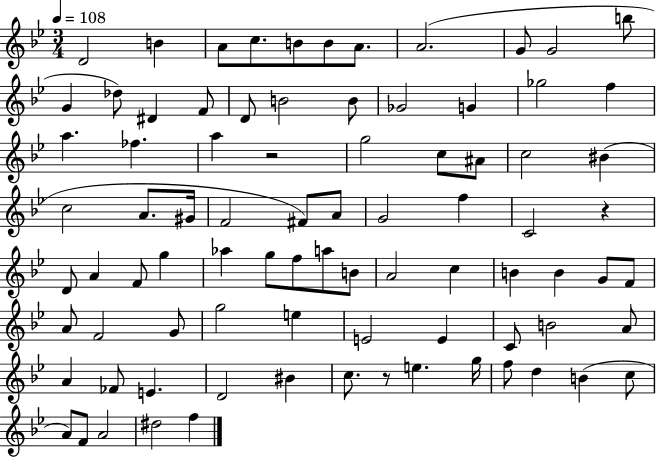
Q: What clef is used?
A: treble